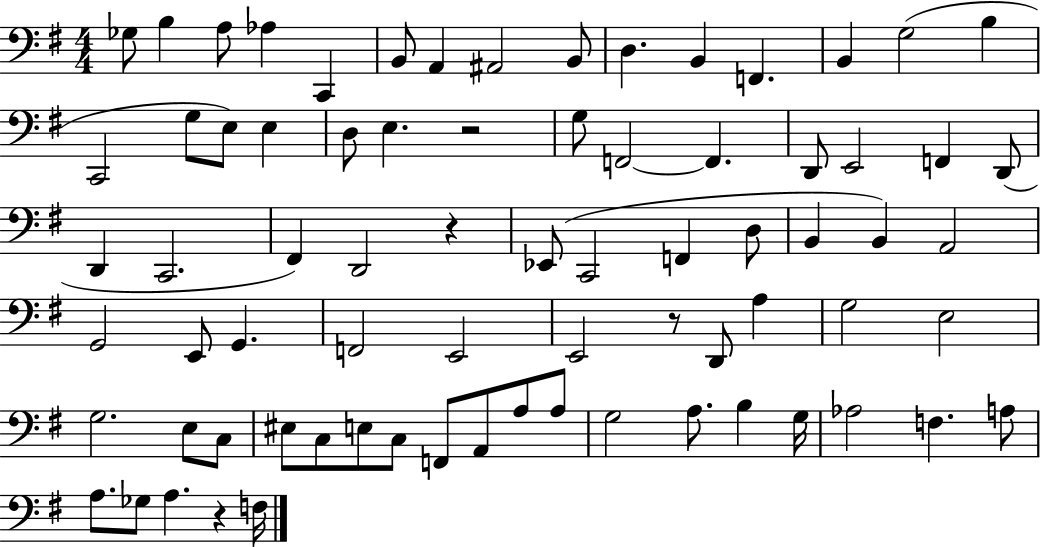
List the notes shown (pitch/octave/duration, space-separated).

Gb3/e B3/q A3/e Ab3/q C2/q B2/e A2/q A#2/h B2/e D3/q. B2/q F2/q. B2/q G3/h B3/q C2/h G3/e E3/e E3/q D3/e E3/q. R/h G3/e F2/h F2/q. D2/e E2/h F2/q D2/e D2/q C2/h. F#2/q D2/h R/q Eb2/e C2/h F2/q D3/e B2/q B2/q A2/h G2/h E2/e G2/q. F2/h E2/h E2/h R/e D2/e A3/q G3/h E3/h G3/h. E3/e C3/e E#3/e C3/e E3/e C3/e F2/e A2/e A3/e A3/e G3/h A3/e. B3/q G3/s Ab3/h F3/q. A3/e A3/e. Gb3/e A3/q. R/q F3/s